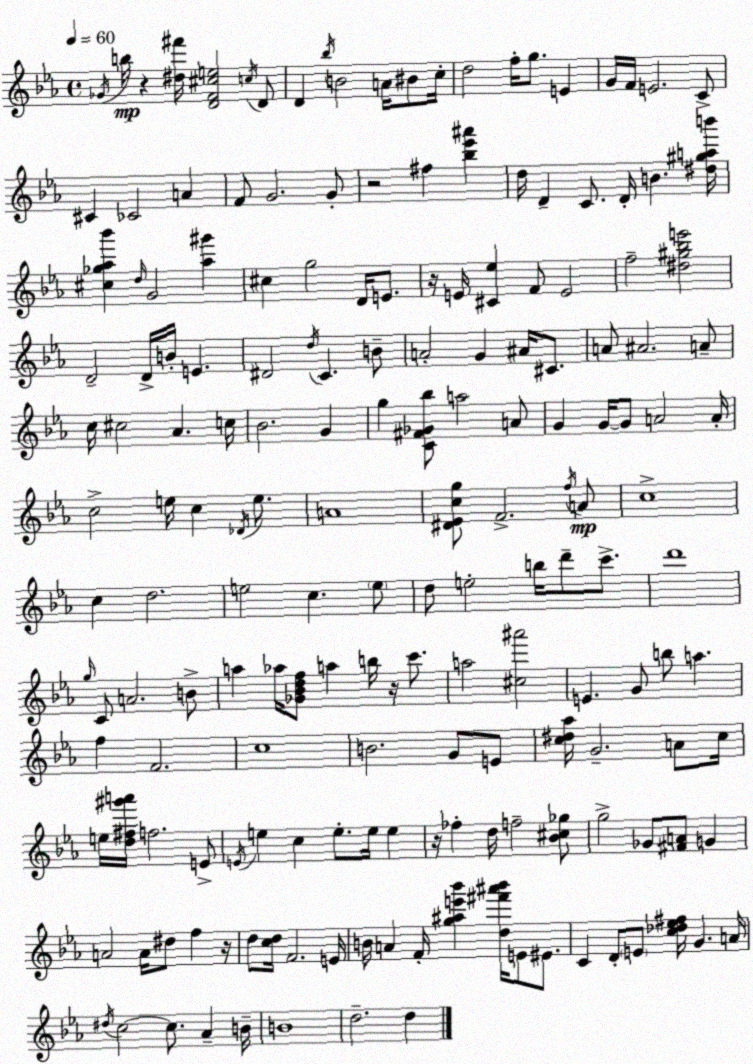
X:1
T:
M:C
L:1/8
Q:1/4=60
K:Cm
{/_G/2} !mp!=b/2 z2 [^d^f']/2 [=D=F^c=e]4 {/=c/2} =D | D2 {/b/2} =B4 =A/2 ^B .c/2 | d4 .f/2 g3/2 =E2 | G/2 F/2 =E6 !accent!C |
^C2 _C4 =A2 | F G6 .G | z4 ^f2 [be'^a']2 | d/2 !tenuto!D2 C3/2 .D/2 =B3 [^d^g=a=b']/2 |
[^c_gab']2 {d/2} =G4 [a^g']2 | ^c2 g4 D/2 =E3/2 | z/2 =E/2 [^C_e]2 F =E4 | !tenuto!f4 [^d^gb=e']4 |
!tenuto!D4 !accent!D/2 .=B/2 =E3 | ^D4 {/=d/2} C3 !tenuto!=B | .=A4 G2 ^A/2 ^C3/2 | =A ^A6 !tenuto!=A |
c/2 ^c4 A3 =c/2 | B6 G2 | g2 [C^F_Gb] =a4 =A | G2 G/2- G =A4 .=A/2 |
!accent!c4 =e/2 c2 {/_D/2} =e3/2 | =A8 | [^DEcg] !accent!F6 {/f/2} !mp!=A | !accent!c8 |
c2 d6 | =e4 c3 =e | d .=e4 =b/2 !tenuto!d' !accent!c'3/2 | d'8 |
{g/2} C =A6 !accent!=B | =a2 _a/2 [_GBdf] =a2 =b/2 z/2 c'3/2 | =a4 [^c^a']4 | =E3 G =b =a3 |
f2 F6 | c8 | =B6 G =E | [c^da]/2 !tenuto!G6 =A c/2 |
=e/2 [d^f^g'=a']/2 =f6 !accent!=E | {/=E/2} =e2 c2 .=e3/2 =e/2 =e2 | z/2 ._f2 d/2 !tenuto!=f4 [B^c_g] | !accent!g4 _G [^F=A] =G2 |
=A4 =A/2 ^d f2 z/2 | d [cd]/2 F6 =E/2 | =B/2 =A2 .F/2 [g^a=e'_b']2 [d^f'^a'_b']/2 =E ^E3/2 | C2 .D =E [c_d_e^f]/2 G3 =A/2 |
{/^d/2} c4- c3/2 !tenuto!A2 !tenuto!=B/2 | =B8 | !tenuto!d6 d2 |]